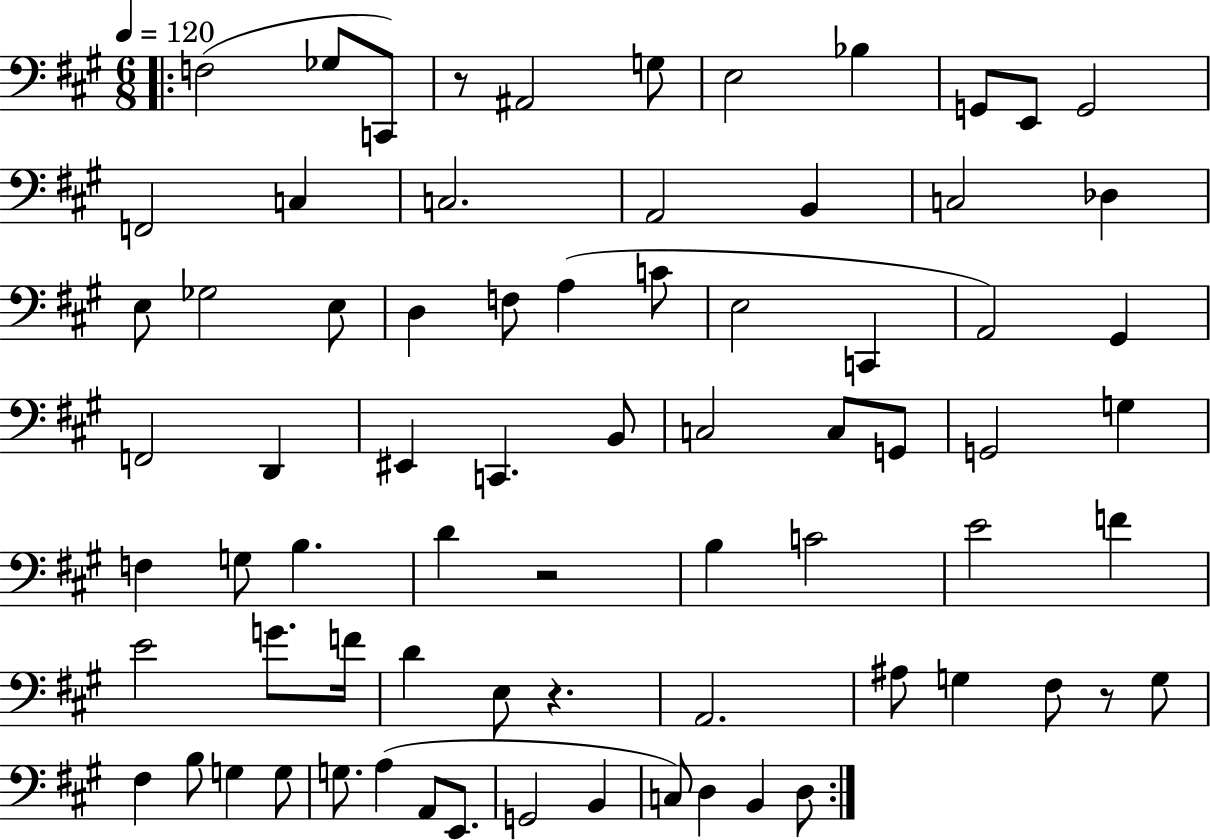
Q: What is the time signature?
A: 6/8